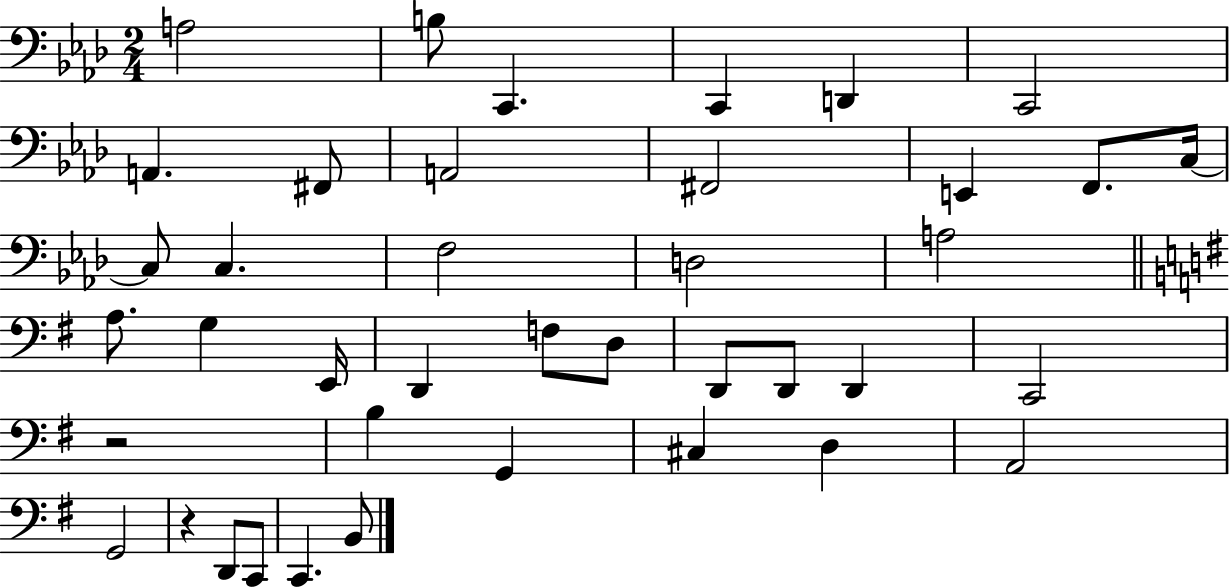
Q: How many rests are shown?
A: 2